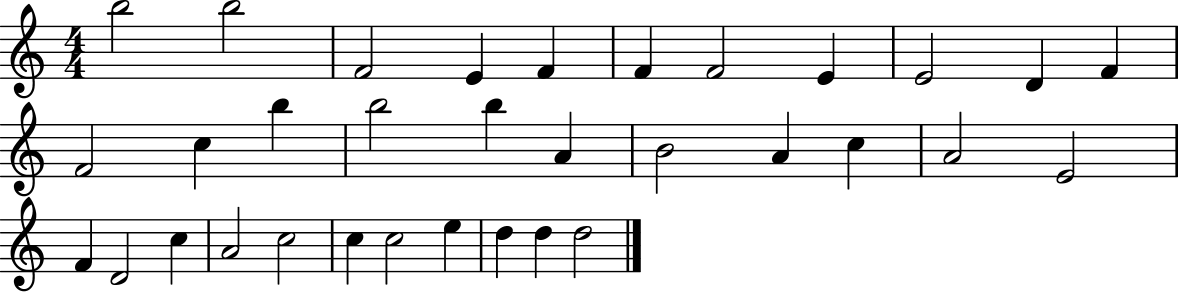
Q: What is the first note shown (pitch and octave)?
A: B5